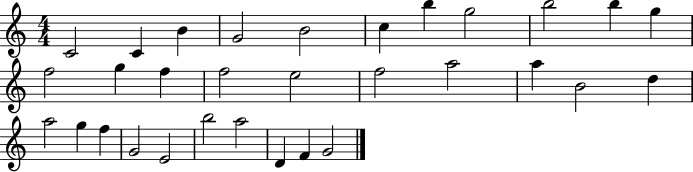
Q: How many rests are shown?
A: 0